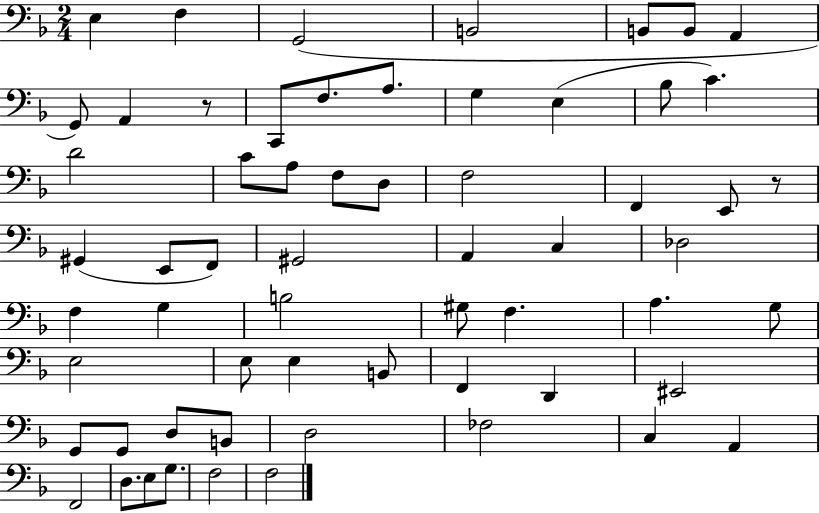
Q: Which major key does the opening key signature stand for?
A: F major